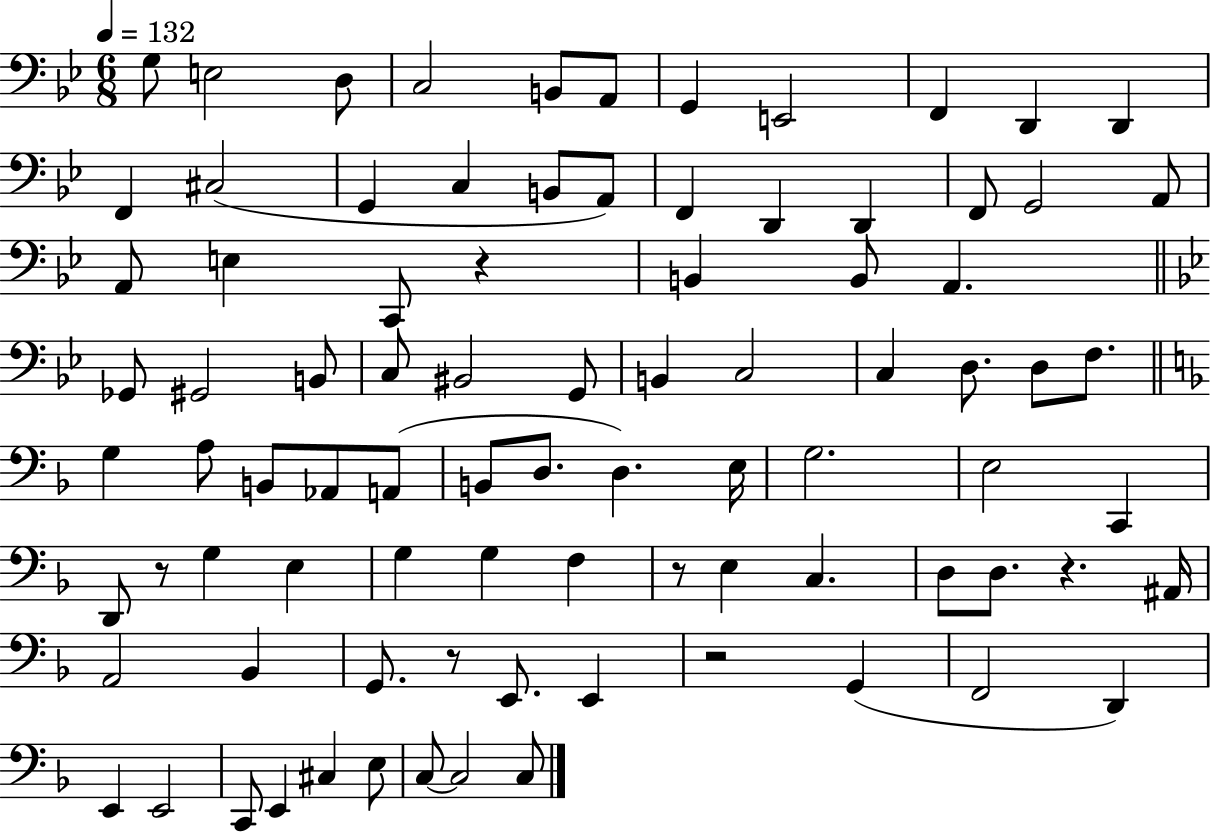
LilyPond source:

{
  \clef bass
  \numericTimeSignature
  \time 6/8
  \key bes \major
  \tempo 4 = 132
  g8 e2 d8 | c2 b,8 a,8 | g,4 e,2 | f,4 d,4 d,4 | \break f,4 cis2( | g,4 c4 b,8 a,8) | f,4 d,4 d,4 | f,8 g,2 a,8 | \break a,8 e4 c,8 r4 | b,4 b,8 a,4. | \bar "||" \break \key bes \major ges,8 gis,2 b,8 | c8 bis,2 g,8 | b,4 c2 | c4 d8. d8 f8. | \break \bar "||" \break \key d \minor g4 a8 b,8 aes,8 a,8( | b,8 d8. d4.) e16 | g2. | e2 c,4 | \break d,8 r8 g4 e4 | g4 g4 f4 | r8 e4 c4. | d8 d8. r4. ais,16 | \break a,2 bes,4 | g,8. r8 e,8. e,4 | r2 g,4( | f,2 d,4) | \break e,4 e,2 | c,8 e,4 cis4 e8 | c8~ c2 c8 | \bar "|."
}